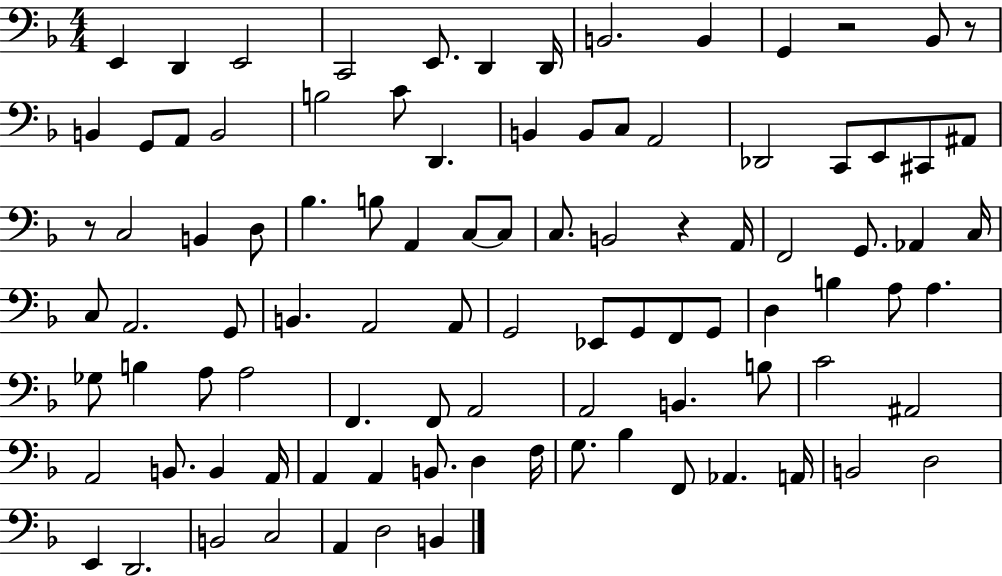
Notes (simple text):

E2/q D2/q E2/h C2/h E2/e. D2/q D2/s B2/h. B2/q G2/q R/h Bb2/e R/e B2/q G2/e A2/e B2/h B3/h C4/e D2/q. B2/q B2/e C3/e A2/h Db2/h C2/e E2/e C#2/e A#2/e R/e C3/h B2/q D3/e Bb3/q. B3/e A2/q C3/e C3/e C3/e. B2/h R/q A2/s F2/h G2/e. Ab2/q C3/s C3/e A2/h. G2/e B2/q. A2/h A2/e G2/h Eb2/e G2/e F2/e G2/e D3/q B3/q A3/e A3/q. Gb3/e B3/q A3/e A3/h F2/q. F2/e A2/h A2/h B2/q. B3/e C4/h A#2/h A2/h B2/e. B2/q A2/s A2/q A2/q B2/e. D3/q F3/s G3/e. Bb3/q F2/e Ab2/q. A2/s B2/h D3/h E2/q D2/h. B2/h C3/h A2/q D3/h B2/q